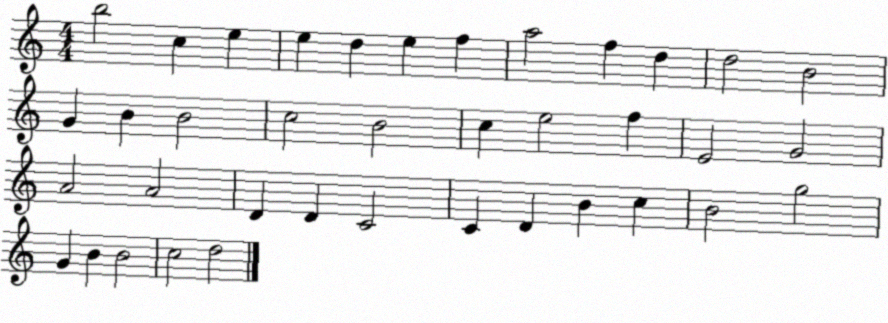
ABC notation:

X:1
T:
M:4/4
L:1/8
K:C
b4 c2 e2 | e2 d2 e2 f2 | a4 f2 d2 | d4 B4 |
G2 B2 B4 | c4 B4 | c2 e4 f2 | E4 G4 |
A4 A4 | D2 D2 C4 | C2 D2 B2 c2 | B4 g4 |
G2 B2 B4 | c4 d4 |]